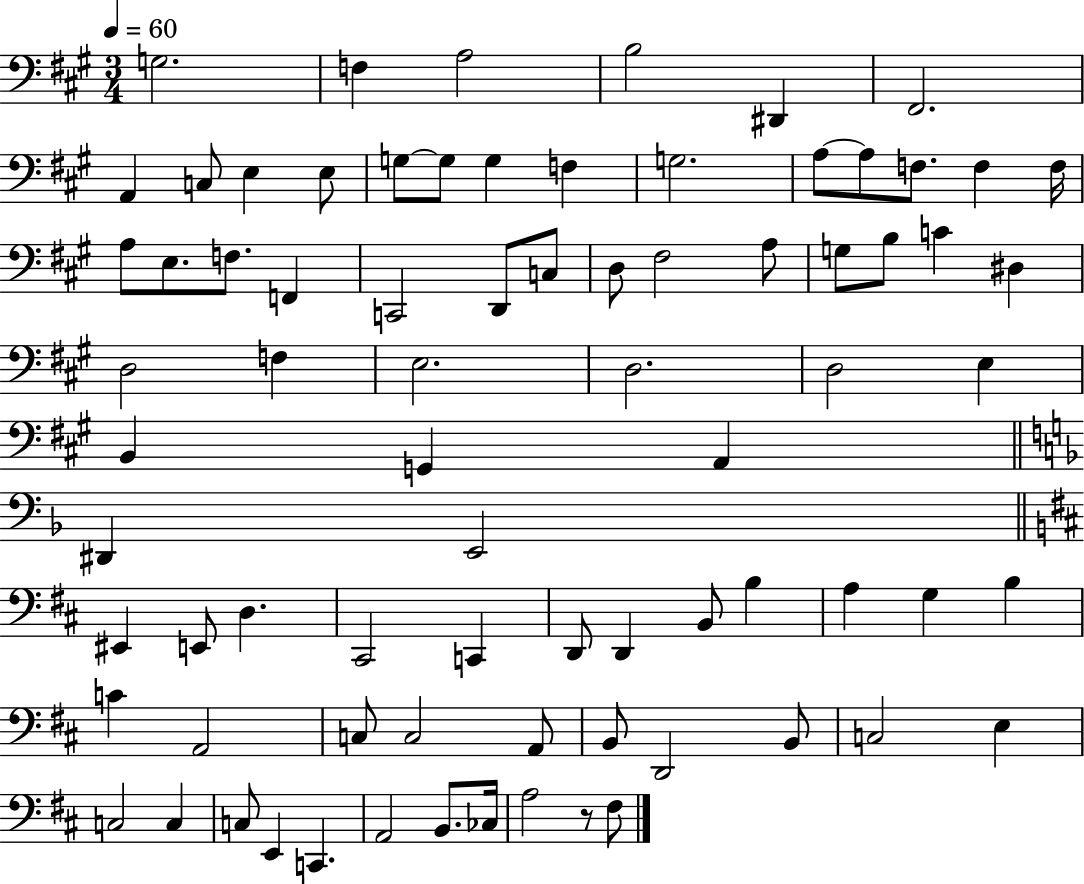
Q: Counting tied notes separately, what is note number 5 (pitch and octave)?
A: D#2